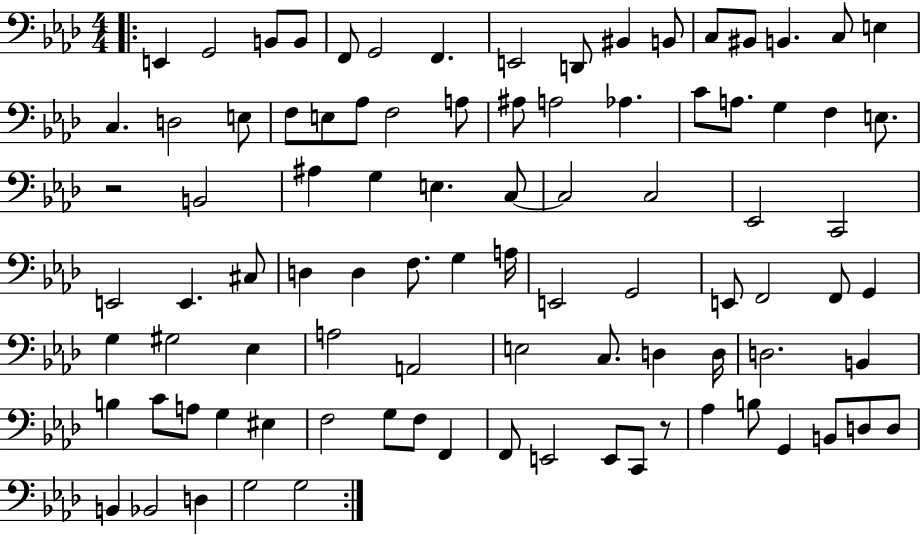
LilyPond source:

{
  \clef bass
  \numericTimeSignature
  \time 4/4
  \key aes \major
  \repeat volta 2 { \bar ".|:" e,4 g,2 b,8 b,8 | f,8 g,2 f,4. | e,2 d,8 bis,4 b,8 | c8 bis,8 b,4. c8 e4 | \break c4. d2 e8 | f8 e8 aes8 f2 a8 | ais8 a2 aes4. | c'8 a8. g4 f4 e8. | \break r2 b,2 | ais4 g4 e4. c8~ | c2 c2 | ees,2 c,2 | \break e,2 e,4. cis8 | d4 d4 f8. g4 a16 | e,2 g,2 | e,8 f,2 f,8 g,4 | \break g4 gis2 ees4 | a2 a,2 | e2 c8. d4 d16 | d2. b,4 | \break b4 c'8 a8 g4 eis4 | f2 g8 f8 f,4 | f,8 e,2 e,8 c,8 r8 | aes4 b8 g,4 b,8 d8 d8 | \break b,4 bes,2 d4 | g2 g2 | }
}